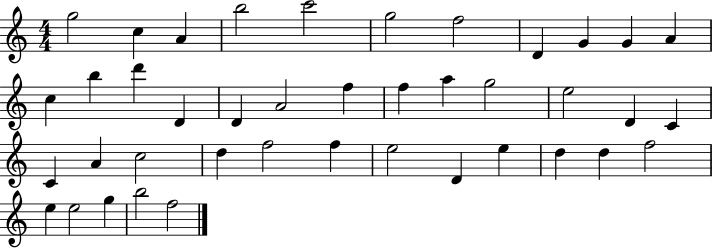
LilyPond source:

{
  \clef treble
  \numericTimeSignature
  \time 4/4
  \key c \major
  g''2 c''4 a'4 | b''2 c'''2 | g''2 f''2 | d'4 g'4 g'4 a'4 | \break c''4 b''4 d'''4 d'4 | d'4 a'2 f''4 | f''4 a''4 g''2 | e''2 d'4 c'4 | \break c'4 a'4 c''2 | d''4 f''2 f''4 | e''2 d'4 e''4 | d''4 d''4 f''2 | \break e''4 e''2 g''4 | b''2 f''2 | \bar "|."
}